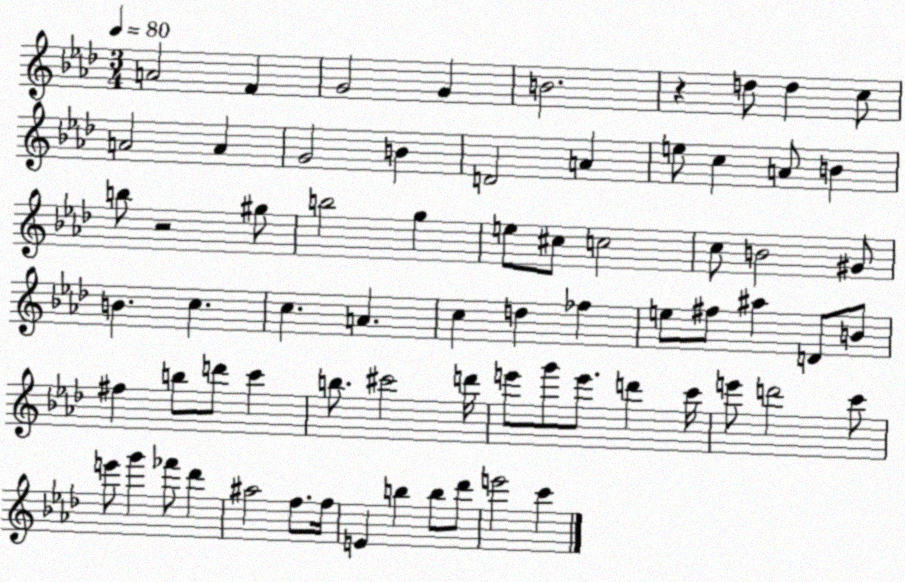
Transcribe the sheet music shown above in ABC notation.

X:1
T:
M:3/4
L:1/8
Q:1/4=80
K:Ab
=A4 F2 | G4 G2 | =B6 | z2 =d =d2 c |
=A4 =A2 | G4 =B2 | =D4 =A2 | =e c2 =A =B2 |
=b z4 ^g | =b4 g2 | =e ^c =c4 | c =B4 ^G |
=B3 c3 | c3 =A3 | c2 =d2 _f2 | =e ^f ^a2 =D =B |
^f2 =b =d' c'2 | =b3/2 ^c'4 =d'/2 | =e' g' =e'3/2 =d'2 c'/2 | =e' =d'4 c' |
=e' g'2 _f' d'2 | ^a4 f3/2 f/2 | =E2 =b2 =b d' | =e'4 c'2 |]